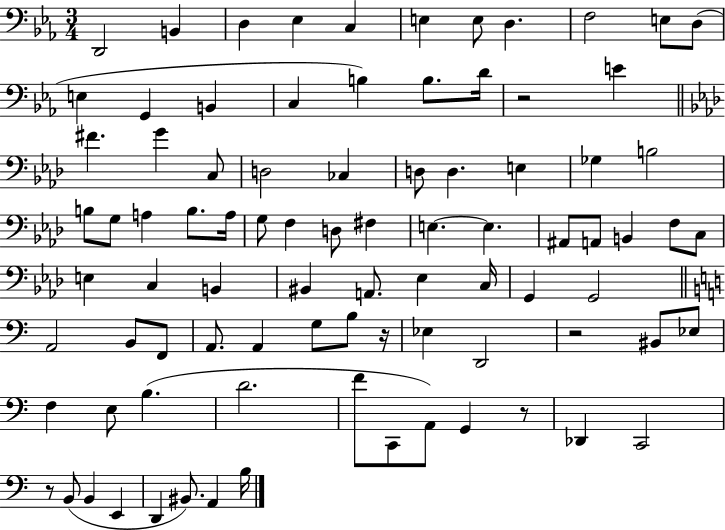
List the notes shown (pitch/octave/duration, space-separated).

D2/h B2/q D3/q Eb3/q C3/q E3/q E3/e D3/q. F3/h E3/e D3/e E3/q G2/q B2/q C3/q B3/q B3/e. D4/s R/h E4/q F#4/q. G4/q C3/e D3/h Cb3/q D3/e D3/q. E3/q Gb3/q B3/h B3/e G3/e A3/q B3/e. A3/s G3/e F3/q D3/e F#3/q E3/q. E3/q. A#2/e A2/e B2/q F3/e C3/e E3/q C3/q B2/q B#2/q A2/e. Eb3/q C3/s G2/q G2/h A2/h B2/e F2/e A2/e. A2/q G3/e B3/e R/s Eb3/q D2/h R/h B#2/e Eb3/e F3/q E3/e B3/q. D4/h. F4/e C2/e A2/e G2/q R/e Db2/q C2/h R/e B2/e B2/q E2/q D2/q B#2/e. A2/q B3/s